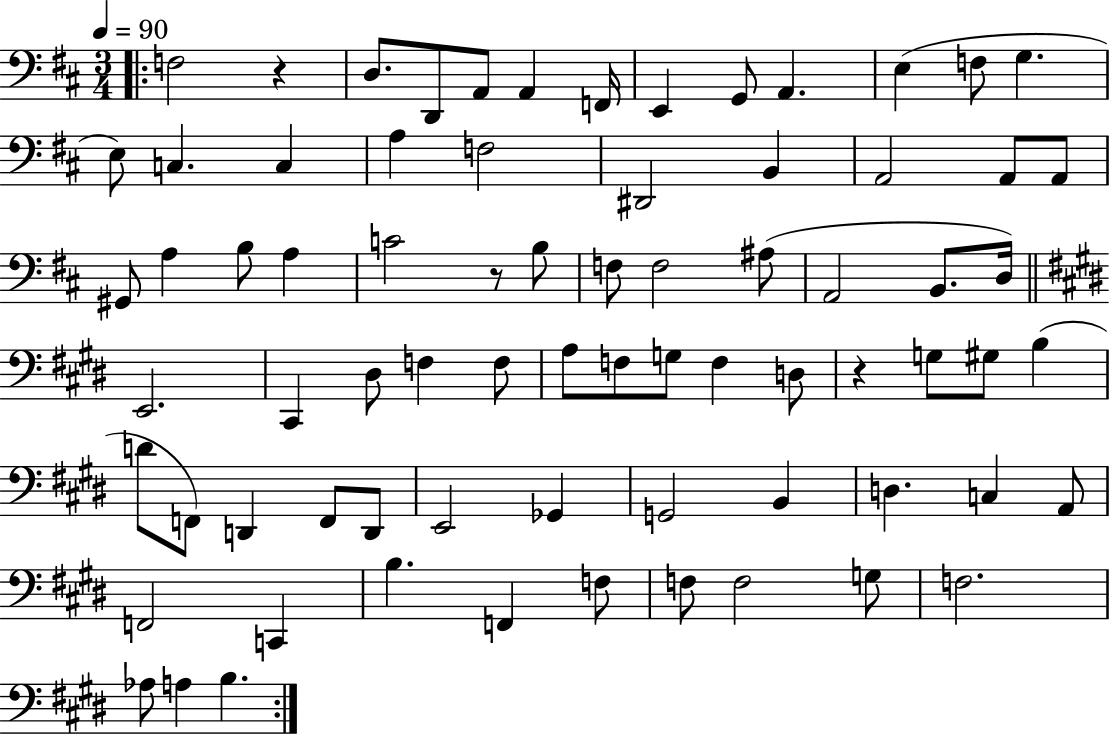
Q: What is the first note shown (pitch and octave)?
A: F3